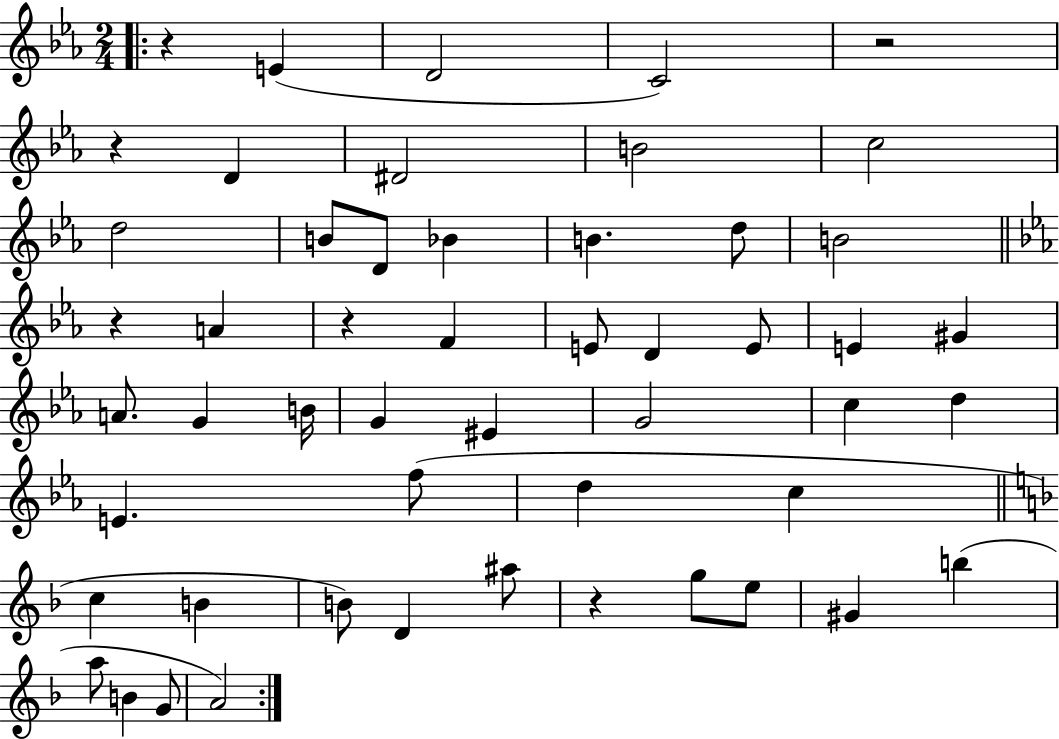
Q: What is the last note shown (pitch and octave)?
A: A4